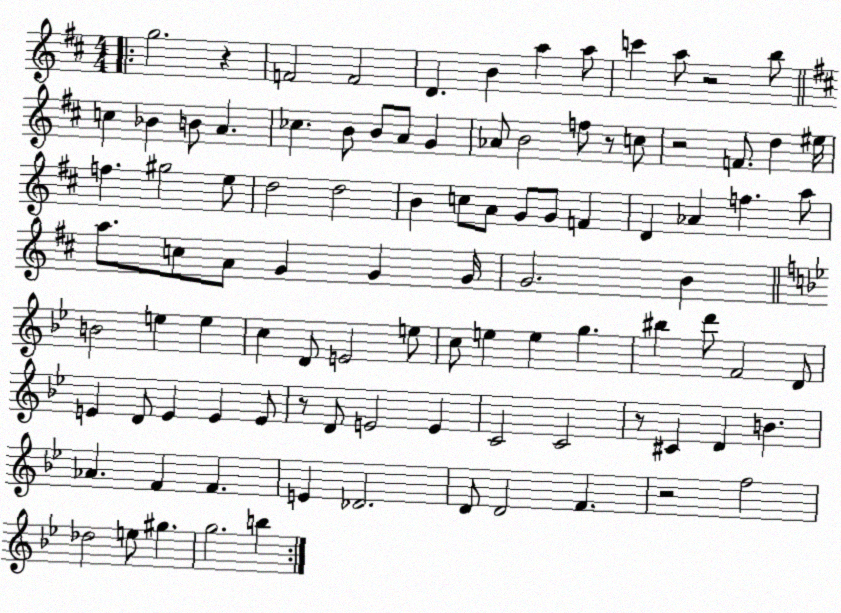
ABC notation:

X:1
T:
M:4/4
L:1/8
K:D
|: g6 z2 | =F4 =F4 | D3 B2 a2 a | =c'2 a z4 b ||
K:D
=c2 _B2 =B A3 | _c3 B B A G2 | _A B4 =f z =c | z4 =F3/2 d2 ^e/2 |
=f3 ^g4 e | d4 d4 | B2 =c A G G =F2 | D2 _A2 =f3 =a |
a3/2 =c A G2 G2 G/2 | G6 B2 ||
K:Bb
=B4 =e2 =e2 | c2 D =E4 =e | c =e2 =e2 g3 | ^b2 d' F4 D |
=E2 D =E2 =E2 =E | z D =E4 =E2 | C4 C4 | z ^C2 D2 =B3 |
_A3 F2 F3 | =E2 _D6 | D D4 F3 | z4 f4 |
_d4 =e ^g3 | g6 =b2 :|